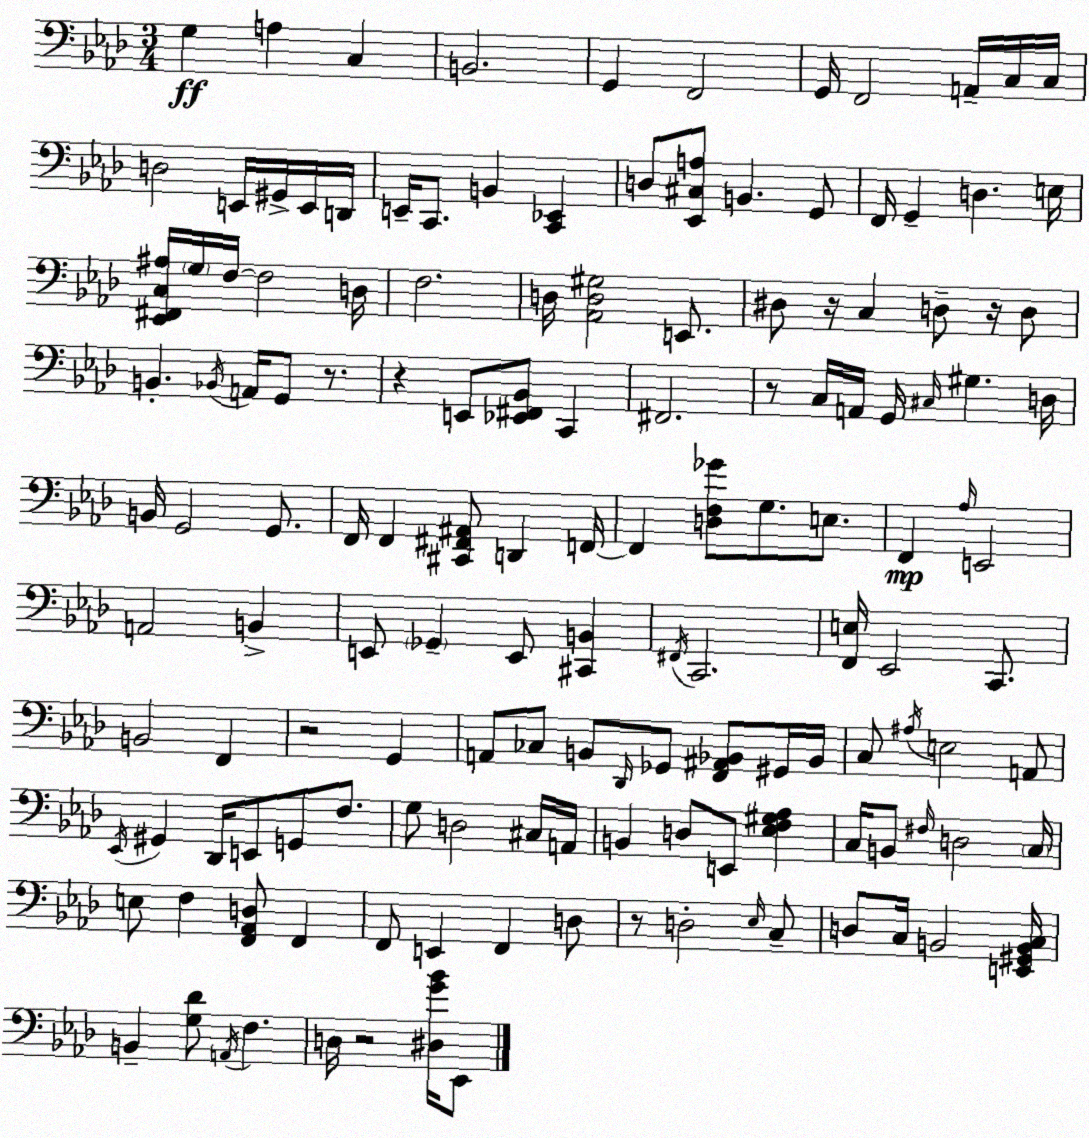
X:1
T:
M:3/4
L:1/8
K:Fm clef=bass
!ff!G,2 =A,2 C,2 | =B,,6 | G,,2 F,,4 | G,,/2 F,,4 !tenuto!=A,,/2 C,/2 C,/2 |
=D,4 =E,,/2 !accent!^G,,/2 =E,,/2 =D,,/2 | !tenuto!=E,,/2 C,,3/2 =B,,2 [C,,_E,,]2 | =D, [E,,^C,=A,] =B,,3 G,, | F,,/2 !tenuto!G,,2 =D,3 =E,/2 |
[E,,^F,,C,^A,]/2 G,/2 =F,/2- =F,4 =D,/2 | F,6 | =D,/2 [A,,=D,^G,]4 =E,,3/2 | ^D, z/2 C,2 !tenuto!=D, z/2 =D, |
.=B,,3 {/_B,,/2} =A,,/2 G,, z3/2 | z2 =E,, [_E,,^F,,B,,] C,,2 | ^F,,6 | z C,/2 =A,,/2 G,,/2 {^C,/2} ^G,3 =D,/2 |
=B,,/2 G,,4 G,,3/2 | F,,/2 F,,2 [^C,,^F,,^A,,] =D,,2 =F,,/2- | F,,2 [=D,F,_G] =G,3/2 =E,3/2 | !mp!F,,2 {A,/2} =E,,4 |
=A,,4 !accent!=B,,2 | =E,, !tenuto!_G,,2 =E,, [^C,,=B,,]2 | {/^F,,/2} C,,6 | [F,,=E,]/2 _E,,4 C,,3/2 |
=B,,4 F,,2 | z4 G,,2 | =A,, _C, =B,, {D,,/2} _G,, [F,,^A,,_B,,] ^G,,/2 _B,,/2 | C, {/^A,/2} =E,4 =A,, |
{/E,,/2} ^G,,2 D,,/2 =E,, =G,, F,3/2 | G, =D,4 ^C,/2 =A,,/2 | =B,,2 =D, =E,, [_E,F,^G,A,]2 | C,/2 =B,, {^F,/2} =D,4 C,/2 |
=E, F,2 [F,,A,,=D,] F,,2 | F,, =E,,2 F,,2 =D, | z .=D,4 {E,/2} !tenuto!C, | =D, C,/2 =B,,4 [=E,,^G,,=B,,C,]/2 |
!tenuto!=B,,2 [G,D] {/=A,,/2} F,3 | =D,/2 z4 [^D,GB]/2 E,, |]